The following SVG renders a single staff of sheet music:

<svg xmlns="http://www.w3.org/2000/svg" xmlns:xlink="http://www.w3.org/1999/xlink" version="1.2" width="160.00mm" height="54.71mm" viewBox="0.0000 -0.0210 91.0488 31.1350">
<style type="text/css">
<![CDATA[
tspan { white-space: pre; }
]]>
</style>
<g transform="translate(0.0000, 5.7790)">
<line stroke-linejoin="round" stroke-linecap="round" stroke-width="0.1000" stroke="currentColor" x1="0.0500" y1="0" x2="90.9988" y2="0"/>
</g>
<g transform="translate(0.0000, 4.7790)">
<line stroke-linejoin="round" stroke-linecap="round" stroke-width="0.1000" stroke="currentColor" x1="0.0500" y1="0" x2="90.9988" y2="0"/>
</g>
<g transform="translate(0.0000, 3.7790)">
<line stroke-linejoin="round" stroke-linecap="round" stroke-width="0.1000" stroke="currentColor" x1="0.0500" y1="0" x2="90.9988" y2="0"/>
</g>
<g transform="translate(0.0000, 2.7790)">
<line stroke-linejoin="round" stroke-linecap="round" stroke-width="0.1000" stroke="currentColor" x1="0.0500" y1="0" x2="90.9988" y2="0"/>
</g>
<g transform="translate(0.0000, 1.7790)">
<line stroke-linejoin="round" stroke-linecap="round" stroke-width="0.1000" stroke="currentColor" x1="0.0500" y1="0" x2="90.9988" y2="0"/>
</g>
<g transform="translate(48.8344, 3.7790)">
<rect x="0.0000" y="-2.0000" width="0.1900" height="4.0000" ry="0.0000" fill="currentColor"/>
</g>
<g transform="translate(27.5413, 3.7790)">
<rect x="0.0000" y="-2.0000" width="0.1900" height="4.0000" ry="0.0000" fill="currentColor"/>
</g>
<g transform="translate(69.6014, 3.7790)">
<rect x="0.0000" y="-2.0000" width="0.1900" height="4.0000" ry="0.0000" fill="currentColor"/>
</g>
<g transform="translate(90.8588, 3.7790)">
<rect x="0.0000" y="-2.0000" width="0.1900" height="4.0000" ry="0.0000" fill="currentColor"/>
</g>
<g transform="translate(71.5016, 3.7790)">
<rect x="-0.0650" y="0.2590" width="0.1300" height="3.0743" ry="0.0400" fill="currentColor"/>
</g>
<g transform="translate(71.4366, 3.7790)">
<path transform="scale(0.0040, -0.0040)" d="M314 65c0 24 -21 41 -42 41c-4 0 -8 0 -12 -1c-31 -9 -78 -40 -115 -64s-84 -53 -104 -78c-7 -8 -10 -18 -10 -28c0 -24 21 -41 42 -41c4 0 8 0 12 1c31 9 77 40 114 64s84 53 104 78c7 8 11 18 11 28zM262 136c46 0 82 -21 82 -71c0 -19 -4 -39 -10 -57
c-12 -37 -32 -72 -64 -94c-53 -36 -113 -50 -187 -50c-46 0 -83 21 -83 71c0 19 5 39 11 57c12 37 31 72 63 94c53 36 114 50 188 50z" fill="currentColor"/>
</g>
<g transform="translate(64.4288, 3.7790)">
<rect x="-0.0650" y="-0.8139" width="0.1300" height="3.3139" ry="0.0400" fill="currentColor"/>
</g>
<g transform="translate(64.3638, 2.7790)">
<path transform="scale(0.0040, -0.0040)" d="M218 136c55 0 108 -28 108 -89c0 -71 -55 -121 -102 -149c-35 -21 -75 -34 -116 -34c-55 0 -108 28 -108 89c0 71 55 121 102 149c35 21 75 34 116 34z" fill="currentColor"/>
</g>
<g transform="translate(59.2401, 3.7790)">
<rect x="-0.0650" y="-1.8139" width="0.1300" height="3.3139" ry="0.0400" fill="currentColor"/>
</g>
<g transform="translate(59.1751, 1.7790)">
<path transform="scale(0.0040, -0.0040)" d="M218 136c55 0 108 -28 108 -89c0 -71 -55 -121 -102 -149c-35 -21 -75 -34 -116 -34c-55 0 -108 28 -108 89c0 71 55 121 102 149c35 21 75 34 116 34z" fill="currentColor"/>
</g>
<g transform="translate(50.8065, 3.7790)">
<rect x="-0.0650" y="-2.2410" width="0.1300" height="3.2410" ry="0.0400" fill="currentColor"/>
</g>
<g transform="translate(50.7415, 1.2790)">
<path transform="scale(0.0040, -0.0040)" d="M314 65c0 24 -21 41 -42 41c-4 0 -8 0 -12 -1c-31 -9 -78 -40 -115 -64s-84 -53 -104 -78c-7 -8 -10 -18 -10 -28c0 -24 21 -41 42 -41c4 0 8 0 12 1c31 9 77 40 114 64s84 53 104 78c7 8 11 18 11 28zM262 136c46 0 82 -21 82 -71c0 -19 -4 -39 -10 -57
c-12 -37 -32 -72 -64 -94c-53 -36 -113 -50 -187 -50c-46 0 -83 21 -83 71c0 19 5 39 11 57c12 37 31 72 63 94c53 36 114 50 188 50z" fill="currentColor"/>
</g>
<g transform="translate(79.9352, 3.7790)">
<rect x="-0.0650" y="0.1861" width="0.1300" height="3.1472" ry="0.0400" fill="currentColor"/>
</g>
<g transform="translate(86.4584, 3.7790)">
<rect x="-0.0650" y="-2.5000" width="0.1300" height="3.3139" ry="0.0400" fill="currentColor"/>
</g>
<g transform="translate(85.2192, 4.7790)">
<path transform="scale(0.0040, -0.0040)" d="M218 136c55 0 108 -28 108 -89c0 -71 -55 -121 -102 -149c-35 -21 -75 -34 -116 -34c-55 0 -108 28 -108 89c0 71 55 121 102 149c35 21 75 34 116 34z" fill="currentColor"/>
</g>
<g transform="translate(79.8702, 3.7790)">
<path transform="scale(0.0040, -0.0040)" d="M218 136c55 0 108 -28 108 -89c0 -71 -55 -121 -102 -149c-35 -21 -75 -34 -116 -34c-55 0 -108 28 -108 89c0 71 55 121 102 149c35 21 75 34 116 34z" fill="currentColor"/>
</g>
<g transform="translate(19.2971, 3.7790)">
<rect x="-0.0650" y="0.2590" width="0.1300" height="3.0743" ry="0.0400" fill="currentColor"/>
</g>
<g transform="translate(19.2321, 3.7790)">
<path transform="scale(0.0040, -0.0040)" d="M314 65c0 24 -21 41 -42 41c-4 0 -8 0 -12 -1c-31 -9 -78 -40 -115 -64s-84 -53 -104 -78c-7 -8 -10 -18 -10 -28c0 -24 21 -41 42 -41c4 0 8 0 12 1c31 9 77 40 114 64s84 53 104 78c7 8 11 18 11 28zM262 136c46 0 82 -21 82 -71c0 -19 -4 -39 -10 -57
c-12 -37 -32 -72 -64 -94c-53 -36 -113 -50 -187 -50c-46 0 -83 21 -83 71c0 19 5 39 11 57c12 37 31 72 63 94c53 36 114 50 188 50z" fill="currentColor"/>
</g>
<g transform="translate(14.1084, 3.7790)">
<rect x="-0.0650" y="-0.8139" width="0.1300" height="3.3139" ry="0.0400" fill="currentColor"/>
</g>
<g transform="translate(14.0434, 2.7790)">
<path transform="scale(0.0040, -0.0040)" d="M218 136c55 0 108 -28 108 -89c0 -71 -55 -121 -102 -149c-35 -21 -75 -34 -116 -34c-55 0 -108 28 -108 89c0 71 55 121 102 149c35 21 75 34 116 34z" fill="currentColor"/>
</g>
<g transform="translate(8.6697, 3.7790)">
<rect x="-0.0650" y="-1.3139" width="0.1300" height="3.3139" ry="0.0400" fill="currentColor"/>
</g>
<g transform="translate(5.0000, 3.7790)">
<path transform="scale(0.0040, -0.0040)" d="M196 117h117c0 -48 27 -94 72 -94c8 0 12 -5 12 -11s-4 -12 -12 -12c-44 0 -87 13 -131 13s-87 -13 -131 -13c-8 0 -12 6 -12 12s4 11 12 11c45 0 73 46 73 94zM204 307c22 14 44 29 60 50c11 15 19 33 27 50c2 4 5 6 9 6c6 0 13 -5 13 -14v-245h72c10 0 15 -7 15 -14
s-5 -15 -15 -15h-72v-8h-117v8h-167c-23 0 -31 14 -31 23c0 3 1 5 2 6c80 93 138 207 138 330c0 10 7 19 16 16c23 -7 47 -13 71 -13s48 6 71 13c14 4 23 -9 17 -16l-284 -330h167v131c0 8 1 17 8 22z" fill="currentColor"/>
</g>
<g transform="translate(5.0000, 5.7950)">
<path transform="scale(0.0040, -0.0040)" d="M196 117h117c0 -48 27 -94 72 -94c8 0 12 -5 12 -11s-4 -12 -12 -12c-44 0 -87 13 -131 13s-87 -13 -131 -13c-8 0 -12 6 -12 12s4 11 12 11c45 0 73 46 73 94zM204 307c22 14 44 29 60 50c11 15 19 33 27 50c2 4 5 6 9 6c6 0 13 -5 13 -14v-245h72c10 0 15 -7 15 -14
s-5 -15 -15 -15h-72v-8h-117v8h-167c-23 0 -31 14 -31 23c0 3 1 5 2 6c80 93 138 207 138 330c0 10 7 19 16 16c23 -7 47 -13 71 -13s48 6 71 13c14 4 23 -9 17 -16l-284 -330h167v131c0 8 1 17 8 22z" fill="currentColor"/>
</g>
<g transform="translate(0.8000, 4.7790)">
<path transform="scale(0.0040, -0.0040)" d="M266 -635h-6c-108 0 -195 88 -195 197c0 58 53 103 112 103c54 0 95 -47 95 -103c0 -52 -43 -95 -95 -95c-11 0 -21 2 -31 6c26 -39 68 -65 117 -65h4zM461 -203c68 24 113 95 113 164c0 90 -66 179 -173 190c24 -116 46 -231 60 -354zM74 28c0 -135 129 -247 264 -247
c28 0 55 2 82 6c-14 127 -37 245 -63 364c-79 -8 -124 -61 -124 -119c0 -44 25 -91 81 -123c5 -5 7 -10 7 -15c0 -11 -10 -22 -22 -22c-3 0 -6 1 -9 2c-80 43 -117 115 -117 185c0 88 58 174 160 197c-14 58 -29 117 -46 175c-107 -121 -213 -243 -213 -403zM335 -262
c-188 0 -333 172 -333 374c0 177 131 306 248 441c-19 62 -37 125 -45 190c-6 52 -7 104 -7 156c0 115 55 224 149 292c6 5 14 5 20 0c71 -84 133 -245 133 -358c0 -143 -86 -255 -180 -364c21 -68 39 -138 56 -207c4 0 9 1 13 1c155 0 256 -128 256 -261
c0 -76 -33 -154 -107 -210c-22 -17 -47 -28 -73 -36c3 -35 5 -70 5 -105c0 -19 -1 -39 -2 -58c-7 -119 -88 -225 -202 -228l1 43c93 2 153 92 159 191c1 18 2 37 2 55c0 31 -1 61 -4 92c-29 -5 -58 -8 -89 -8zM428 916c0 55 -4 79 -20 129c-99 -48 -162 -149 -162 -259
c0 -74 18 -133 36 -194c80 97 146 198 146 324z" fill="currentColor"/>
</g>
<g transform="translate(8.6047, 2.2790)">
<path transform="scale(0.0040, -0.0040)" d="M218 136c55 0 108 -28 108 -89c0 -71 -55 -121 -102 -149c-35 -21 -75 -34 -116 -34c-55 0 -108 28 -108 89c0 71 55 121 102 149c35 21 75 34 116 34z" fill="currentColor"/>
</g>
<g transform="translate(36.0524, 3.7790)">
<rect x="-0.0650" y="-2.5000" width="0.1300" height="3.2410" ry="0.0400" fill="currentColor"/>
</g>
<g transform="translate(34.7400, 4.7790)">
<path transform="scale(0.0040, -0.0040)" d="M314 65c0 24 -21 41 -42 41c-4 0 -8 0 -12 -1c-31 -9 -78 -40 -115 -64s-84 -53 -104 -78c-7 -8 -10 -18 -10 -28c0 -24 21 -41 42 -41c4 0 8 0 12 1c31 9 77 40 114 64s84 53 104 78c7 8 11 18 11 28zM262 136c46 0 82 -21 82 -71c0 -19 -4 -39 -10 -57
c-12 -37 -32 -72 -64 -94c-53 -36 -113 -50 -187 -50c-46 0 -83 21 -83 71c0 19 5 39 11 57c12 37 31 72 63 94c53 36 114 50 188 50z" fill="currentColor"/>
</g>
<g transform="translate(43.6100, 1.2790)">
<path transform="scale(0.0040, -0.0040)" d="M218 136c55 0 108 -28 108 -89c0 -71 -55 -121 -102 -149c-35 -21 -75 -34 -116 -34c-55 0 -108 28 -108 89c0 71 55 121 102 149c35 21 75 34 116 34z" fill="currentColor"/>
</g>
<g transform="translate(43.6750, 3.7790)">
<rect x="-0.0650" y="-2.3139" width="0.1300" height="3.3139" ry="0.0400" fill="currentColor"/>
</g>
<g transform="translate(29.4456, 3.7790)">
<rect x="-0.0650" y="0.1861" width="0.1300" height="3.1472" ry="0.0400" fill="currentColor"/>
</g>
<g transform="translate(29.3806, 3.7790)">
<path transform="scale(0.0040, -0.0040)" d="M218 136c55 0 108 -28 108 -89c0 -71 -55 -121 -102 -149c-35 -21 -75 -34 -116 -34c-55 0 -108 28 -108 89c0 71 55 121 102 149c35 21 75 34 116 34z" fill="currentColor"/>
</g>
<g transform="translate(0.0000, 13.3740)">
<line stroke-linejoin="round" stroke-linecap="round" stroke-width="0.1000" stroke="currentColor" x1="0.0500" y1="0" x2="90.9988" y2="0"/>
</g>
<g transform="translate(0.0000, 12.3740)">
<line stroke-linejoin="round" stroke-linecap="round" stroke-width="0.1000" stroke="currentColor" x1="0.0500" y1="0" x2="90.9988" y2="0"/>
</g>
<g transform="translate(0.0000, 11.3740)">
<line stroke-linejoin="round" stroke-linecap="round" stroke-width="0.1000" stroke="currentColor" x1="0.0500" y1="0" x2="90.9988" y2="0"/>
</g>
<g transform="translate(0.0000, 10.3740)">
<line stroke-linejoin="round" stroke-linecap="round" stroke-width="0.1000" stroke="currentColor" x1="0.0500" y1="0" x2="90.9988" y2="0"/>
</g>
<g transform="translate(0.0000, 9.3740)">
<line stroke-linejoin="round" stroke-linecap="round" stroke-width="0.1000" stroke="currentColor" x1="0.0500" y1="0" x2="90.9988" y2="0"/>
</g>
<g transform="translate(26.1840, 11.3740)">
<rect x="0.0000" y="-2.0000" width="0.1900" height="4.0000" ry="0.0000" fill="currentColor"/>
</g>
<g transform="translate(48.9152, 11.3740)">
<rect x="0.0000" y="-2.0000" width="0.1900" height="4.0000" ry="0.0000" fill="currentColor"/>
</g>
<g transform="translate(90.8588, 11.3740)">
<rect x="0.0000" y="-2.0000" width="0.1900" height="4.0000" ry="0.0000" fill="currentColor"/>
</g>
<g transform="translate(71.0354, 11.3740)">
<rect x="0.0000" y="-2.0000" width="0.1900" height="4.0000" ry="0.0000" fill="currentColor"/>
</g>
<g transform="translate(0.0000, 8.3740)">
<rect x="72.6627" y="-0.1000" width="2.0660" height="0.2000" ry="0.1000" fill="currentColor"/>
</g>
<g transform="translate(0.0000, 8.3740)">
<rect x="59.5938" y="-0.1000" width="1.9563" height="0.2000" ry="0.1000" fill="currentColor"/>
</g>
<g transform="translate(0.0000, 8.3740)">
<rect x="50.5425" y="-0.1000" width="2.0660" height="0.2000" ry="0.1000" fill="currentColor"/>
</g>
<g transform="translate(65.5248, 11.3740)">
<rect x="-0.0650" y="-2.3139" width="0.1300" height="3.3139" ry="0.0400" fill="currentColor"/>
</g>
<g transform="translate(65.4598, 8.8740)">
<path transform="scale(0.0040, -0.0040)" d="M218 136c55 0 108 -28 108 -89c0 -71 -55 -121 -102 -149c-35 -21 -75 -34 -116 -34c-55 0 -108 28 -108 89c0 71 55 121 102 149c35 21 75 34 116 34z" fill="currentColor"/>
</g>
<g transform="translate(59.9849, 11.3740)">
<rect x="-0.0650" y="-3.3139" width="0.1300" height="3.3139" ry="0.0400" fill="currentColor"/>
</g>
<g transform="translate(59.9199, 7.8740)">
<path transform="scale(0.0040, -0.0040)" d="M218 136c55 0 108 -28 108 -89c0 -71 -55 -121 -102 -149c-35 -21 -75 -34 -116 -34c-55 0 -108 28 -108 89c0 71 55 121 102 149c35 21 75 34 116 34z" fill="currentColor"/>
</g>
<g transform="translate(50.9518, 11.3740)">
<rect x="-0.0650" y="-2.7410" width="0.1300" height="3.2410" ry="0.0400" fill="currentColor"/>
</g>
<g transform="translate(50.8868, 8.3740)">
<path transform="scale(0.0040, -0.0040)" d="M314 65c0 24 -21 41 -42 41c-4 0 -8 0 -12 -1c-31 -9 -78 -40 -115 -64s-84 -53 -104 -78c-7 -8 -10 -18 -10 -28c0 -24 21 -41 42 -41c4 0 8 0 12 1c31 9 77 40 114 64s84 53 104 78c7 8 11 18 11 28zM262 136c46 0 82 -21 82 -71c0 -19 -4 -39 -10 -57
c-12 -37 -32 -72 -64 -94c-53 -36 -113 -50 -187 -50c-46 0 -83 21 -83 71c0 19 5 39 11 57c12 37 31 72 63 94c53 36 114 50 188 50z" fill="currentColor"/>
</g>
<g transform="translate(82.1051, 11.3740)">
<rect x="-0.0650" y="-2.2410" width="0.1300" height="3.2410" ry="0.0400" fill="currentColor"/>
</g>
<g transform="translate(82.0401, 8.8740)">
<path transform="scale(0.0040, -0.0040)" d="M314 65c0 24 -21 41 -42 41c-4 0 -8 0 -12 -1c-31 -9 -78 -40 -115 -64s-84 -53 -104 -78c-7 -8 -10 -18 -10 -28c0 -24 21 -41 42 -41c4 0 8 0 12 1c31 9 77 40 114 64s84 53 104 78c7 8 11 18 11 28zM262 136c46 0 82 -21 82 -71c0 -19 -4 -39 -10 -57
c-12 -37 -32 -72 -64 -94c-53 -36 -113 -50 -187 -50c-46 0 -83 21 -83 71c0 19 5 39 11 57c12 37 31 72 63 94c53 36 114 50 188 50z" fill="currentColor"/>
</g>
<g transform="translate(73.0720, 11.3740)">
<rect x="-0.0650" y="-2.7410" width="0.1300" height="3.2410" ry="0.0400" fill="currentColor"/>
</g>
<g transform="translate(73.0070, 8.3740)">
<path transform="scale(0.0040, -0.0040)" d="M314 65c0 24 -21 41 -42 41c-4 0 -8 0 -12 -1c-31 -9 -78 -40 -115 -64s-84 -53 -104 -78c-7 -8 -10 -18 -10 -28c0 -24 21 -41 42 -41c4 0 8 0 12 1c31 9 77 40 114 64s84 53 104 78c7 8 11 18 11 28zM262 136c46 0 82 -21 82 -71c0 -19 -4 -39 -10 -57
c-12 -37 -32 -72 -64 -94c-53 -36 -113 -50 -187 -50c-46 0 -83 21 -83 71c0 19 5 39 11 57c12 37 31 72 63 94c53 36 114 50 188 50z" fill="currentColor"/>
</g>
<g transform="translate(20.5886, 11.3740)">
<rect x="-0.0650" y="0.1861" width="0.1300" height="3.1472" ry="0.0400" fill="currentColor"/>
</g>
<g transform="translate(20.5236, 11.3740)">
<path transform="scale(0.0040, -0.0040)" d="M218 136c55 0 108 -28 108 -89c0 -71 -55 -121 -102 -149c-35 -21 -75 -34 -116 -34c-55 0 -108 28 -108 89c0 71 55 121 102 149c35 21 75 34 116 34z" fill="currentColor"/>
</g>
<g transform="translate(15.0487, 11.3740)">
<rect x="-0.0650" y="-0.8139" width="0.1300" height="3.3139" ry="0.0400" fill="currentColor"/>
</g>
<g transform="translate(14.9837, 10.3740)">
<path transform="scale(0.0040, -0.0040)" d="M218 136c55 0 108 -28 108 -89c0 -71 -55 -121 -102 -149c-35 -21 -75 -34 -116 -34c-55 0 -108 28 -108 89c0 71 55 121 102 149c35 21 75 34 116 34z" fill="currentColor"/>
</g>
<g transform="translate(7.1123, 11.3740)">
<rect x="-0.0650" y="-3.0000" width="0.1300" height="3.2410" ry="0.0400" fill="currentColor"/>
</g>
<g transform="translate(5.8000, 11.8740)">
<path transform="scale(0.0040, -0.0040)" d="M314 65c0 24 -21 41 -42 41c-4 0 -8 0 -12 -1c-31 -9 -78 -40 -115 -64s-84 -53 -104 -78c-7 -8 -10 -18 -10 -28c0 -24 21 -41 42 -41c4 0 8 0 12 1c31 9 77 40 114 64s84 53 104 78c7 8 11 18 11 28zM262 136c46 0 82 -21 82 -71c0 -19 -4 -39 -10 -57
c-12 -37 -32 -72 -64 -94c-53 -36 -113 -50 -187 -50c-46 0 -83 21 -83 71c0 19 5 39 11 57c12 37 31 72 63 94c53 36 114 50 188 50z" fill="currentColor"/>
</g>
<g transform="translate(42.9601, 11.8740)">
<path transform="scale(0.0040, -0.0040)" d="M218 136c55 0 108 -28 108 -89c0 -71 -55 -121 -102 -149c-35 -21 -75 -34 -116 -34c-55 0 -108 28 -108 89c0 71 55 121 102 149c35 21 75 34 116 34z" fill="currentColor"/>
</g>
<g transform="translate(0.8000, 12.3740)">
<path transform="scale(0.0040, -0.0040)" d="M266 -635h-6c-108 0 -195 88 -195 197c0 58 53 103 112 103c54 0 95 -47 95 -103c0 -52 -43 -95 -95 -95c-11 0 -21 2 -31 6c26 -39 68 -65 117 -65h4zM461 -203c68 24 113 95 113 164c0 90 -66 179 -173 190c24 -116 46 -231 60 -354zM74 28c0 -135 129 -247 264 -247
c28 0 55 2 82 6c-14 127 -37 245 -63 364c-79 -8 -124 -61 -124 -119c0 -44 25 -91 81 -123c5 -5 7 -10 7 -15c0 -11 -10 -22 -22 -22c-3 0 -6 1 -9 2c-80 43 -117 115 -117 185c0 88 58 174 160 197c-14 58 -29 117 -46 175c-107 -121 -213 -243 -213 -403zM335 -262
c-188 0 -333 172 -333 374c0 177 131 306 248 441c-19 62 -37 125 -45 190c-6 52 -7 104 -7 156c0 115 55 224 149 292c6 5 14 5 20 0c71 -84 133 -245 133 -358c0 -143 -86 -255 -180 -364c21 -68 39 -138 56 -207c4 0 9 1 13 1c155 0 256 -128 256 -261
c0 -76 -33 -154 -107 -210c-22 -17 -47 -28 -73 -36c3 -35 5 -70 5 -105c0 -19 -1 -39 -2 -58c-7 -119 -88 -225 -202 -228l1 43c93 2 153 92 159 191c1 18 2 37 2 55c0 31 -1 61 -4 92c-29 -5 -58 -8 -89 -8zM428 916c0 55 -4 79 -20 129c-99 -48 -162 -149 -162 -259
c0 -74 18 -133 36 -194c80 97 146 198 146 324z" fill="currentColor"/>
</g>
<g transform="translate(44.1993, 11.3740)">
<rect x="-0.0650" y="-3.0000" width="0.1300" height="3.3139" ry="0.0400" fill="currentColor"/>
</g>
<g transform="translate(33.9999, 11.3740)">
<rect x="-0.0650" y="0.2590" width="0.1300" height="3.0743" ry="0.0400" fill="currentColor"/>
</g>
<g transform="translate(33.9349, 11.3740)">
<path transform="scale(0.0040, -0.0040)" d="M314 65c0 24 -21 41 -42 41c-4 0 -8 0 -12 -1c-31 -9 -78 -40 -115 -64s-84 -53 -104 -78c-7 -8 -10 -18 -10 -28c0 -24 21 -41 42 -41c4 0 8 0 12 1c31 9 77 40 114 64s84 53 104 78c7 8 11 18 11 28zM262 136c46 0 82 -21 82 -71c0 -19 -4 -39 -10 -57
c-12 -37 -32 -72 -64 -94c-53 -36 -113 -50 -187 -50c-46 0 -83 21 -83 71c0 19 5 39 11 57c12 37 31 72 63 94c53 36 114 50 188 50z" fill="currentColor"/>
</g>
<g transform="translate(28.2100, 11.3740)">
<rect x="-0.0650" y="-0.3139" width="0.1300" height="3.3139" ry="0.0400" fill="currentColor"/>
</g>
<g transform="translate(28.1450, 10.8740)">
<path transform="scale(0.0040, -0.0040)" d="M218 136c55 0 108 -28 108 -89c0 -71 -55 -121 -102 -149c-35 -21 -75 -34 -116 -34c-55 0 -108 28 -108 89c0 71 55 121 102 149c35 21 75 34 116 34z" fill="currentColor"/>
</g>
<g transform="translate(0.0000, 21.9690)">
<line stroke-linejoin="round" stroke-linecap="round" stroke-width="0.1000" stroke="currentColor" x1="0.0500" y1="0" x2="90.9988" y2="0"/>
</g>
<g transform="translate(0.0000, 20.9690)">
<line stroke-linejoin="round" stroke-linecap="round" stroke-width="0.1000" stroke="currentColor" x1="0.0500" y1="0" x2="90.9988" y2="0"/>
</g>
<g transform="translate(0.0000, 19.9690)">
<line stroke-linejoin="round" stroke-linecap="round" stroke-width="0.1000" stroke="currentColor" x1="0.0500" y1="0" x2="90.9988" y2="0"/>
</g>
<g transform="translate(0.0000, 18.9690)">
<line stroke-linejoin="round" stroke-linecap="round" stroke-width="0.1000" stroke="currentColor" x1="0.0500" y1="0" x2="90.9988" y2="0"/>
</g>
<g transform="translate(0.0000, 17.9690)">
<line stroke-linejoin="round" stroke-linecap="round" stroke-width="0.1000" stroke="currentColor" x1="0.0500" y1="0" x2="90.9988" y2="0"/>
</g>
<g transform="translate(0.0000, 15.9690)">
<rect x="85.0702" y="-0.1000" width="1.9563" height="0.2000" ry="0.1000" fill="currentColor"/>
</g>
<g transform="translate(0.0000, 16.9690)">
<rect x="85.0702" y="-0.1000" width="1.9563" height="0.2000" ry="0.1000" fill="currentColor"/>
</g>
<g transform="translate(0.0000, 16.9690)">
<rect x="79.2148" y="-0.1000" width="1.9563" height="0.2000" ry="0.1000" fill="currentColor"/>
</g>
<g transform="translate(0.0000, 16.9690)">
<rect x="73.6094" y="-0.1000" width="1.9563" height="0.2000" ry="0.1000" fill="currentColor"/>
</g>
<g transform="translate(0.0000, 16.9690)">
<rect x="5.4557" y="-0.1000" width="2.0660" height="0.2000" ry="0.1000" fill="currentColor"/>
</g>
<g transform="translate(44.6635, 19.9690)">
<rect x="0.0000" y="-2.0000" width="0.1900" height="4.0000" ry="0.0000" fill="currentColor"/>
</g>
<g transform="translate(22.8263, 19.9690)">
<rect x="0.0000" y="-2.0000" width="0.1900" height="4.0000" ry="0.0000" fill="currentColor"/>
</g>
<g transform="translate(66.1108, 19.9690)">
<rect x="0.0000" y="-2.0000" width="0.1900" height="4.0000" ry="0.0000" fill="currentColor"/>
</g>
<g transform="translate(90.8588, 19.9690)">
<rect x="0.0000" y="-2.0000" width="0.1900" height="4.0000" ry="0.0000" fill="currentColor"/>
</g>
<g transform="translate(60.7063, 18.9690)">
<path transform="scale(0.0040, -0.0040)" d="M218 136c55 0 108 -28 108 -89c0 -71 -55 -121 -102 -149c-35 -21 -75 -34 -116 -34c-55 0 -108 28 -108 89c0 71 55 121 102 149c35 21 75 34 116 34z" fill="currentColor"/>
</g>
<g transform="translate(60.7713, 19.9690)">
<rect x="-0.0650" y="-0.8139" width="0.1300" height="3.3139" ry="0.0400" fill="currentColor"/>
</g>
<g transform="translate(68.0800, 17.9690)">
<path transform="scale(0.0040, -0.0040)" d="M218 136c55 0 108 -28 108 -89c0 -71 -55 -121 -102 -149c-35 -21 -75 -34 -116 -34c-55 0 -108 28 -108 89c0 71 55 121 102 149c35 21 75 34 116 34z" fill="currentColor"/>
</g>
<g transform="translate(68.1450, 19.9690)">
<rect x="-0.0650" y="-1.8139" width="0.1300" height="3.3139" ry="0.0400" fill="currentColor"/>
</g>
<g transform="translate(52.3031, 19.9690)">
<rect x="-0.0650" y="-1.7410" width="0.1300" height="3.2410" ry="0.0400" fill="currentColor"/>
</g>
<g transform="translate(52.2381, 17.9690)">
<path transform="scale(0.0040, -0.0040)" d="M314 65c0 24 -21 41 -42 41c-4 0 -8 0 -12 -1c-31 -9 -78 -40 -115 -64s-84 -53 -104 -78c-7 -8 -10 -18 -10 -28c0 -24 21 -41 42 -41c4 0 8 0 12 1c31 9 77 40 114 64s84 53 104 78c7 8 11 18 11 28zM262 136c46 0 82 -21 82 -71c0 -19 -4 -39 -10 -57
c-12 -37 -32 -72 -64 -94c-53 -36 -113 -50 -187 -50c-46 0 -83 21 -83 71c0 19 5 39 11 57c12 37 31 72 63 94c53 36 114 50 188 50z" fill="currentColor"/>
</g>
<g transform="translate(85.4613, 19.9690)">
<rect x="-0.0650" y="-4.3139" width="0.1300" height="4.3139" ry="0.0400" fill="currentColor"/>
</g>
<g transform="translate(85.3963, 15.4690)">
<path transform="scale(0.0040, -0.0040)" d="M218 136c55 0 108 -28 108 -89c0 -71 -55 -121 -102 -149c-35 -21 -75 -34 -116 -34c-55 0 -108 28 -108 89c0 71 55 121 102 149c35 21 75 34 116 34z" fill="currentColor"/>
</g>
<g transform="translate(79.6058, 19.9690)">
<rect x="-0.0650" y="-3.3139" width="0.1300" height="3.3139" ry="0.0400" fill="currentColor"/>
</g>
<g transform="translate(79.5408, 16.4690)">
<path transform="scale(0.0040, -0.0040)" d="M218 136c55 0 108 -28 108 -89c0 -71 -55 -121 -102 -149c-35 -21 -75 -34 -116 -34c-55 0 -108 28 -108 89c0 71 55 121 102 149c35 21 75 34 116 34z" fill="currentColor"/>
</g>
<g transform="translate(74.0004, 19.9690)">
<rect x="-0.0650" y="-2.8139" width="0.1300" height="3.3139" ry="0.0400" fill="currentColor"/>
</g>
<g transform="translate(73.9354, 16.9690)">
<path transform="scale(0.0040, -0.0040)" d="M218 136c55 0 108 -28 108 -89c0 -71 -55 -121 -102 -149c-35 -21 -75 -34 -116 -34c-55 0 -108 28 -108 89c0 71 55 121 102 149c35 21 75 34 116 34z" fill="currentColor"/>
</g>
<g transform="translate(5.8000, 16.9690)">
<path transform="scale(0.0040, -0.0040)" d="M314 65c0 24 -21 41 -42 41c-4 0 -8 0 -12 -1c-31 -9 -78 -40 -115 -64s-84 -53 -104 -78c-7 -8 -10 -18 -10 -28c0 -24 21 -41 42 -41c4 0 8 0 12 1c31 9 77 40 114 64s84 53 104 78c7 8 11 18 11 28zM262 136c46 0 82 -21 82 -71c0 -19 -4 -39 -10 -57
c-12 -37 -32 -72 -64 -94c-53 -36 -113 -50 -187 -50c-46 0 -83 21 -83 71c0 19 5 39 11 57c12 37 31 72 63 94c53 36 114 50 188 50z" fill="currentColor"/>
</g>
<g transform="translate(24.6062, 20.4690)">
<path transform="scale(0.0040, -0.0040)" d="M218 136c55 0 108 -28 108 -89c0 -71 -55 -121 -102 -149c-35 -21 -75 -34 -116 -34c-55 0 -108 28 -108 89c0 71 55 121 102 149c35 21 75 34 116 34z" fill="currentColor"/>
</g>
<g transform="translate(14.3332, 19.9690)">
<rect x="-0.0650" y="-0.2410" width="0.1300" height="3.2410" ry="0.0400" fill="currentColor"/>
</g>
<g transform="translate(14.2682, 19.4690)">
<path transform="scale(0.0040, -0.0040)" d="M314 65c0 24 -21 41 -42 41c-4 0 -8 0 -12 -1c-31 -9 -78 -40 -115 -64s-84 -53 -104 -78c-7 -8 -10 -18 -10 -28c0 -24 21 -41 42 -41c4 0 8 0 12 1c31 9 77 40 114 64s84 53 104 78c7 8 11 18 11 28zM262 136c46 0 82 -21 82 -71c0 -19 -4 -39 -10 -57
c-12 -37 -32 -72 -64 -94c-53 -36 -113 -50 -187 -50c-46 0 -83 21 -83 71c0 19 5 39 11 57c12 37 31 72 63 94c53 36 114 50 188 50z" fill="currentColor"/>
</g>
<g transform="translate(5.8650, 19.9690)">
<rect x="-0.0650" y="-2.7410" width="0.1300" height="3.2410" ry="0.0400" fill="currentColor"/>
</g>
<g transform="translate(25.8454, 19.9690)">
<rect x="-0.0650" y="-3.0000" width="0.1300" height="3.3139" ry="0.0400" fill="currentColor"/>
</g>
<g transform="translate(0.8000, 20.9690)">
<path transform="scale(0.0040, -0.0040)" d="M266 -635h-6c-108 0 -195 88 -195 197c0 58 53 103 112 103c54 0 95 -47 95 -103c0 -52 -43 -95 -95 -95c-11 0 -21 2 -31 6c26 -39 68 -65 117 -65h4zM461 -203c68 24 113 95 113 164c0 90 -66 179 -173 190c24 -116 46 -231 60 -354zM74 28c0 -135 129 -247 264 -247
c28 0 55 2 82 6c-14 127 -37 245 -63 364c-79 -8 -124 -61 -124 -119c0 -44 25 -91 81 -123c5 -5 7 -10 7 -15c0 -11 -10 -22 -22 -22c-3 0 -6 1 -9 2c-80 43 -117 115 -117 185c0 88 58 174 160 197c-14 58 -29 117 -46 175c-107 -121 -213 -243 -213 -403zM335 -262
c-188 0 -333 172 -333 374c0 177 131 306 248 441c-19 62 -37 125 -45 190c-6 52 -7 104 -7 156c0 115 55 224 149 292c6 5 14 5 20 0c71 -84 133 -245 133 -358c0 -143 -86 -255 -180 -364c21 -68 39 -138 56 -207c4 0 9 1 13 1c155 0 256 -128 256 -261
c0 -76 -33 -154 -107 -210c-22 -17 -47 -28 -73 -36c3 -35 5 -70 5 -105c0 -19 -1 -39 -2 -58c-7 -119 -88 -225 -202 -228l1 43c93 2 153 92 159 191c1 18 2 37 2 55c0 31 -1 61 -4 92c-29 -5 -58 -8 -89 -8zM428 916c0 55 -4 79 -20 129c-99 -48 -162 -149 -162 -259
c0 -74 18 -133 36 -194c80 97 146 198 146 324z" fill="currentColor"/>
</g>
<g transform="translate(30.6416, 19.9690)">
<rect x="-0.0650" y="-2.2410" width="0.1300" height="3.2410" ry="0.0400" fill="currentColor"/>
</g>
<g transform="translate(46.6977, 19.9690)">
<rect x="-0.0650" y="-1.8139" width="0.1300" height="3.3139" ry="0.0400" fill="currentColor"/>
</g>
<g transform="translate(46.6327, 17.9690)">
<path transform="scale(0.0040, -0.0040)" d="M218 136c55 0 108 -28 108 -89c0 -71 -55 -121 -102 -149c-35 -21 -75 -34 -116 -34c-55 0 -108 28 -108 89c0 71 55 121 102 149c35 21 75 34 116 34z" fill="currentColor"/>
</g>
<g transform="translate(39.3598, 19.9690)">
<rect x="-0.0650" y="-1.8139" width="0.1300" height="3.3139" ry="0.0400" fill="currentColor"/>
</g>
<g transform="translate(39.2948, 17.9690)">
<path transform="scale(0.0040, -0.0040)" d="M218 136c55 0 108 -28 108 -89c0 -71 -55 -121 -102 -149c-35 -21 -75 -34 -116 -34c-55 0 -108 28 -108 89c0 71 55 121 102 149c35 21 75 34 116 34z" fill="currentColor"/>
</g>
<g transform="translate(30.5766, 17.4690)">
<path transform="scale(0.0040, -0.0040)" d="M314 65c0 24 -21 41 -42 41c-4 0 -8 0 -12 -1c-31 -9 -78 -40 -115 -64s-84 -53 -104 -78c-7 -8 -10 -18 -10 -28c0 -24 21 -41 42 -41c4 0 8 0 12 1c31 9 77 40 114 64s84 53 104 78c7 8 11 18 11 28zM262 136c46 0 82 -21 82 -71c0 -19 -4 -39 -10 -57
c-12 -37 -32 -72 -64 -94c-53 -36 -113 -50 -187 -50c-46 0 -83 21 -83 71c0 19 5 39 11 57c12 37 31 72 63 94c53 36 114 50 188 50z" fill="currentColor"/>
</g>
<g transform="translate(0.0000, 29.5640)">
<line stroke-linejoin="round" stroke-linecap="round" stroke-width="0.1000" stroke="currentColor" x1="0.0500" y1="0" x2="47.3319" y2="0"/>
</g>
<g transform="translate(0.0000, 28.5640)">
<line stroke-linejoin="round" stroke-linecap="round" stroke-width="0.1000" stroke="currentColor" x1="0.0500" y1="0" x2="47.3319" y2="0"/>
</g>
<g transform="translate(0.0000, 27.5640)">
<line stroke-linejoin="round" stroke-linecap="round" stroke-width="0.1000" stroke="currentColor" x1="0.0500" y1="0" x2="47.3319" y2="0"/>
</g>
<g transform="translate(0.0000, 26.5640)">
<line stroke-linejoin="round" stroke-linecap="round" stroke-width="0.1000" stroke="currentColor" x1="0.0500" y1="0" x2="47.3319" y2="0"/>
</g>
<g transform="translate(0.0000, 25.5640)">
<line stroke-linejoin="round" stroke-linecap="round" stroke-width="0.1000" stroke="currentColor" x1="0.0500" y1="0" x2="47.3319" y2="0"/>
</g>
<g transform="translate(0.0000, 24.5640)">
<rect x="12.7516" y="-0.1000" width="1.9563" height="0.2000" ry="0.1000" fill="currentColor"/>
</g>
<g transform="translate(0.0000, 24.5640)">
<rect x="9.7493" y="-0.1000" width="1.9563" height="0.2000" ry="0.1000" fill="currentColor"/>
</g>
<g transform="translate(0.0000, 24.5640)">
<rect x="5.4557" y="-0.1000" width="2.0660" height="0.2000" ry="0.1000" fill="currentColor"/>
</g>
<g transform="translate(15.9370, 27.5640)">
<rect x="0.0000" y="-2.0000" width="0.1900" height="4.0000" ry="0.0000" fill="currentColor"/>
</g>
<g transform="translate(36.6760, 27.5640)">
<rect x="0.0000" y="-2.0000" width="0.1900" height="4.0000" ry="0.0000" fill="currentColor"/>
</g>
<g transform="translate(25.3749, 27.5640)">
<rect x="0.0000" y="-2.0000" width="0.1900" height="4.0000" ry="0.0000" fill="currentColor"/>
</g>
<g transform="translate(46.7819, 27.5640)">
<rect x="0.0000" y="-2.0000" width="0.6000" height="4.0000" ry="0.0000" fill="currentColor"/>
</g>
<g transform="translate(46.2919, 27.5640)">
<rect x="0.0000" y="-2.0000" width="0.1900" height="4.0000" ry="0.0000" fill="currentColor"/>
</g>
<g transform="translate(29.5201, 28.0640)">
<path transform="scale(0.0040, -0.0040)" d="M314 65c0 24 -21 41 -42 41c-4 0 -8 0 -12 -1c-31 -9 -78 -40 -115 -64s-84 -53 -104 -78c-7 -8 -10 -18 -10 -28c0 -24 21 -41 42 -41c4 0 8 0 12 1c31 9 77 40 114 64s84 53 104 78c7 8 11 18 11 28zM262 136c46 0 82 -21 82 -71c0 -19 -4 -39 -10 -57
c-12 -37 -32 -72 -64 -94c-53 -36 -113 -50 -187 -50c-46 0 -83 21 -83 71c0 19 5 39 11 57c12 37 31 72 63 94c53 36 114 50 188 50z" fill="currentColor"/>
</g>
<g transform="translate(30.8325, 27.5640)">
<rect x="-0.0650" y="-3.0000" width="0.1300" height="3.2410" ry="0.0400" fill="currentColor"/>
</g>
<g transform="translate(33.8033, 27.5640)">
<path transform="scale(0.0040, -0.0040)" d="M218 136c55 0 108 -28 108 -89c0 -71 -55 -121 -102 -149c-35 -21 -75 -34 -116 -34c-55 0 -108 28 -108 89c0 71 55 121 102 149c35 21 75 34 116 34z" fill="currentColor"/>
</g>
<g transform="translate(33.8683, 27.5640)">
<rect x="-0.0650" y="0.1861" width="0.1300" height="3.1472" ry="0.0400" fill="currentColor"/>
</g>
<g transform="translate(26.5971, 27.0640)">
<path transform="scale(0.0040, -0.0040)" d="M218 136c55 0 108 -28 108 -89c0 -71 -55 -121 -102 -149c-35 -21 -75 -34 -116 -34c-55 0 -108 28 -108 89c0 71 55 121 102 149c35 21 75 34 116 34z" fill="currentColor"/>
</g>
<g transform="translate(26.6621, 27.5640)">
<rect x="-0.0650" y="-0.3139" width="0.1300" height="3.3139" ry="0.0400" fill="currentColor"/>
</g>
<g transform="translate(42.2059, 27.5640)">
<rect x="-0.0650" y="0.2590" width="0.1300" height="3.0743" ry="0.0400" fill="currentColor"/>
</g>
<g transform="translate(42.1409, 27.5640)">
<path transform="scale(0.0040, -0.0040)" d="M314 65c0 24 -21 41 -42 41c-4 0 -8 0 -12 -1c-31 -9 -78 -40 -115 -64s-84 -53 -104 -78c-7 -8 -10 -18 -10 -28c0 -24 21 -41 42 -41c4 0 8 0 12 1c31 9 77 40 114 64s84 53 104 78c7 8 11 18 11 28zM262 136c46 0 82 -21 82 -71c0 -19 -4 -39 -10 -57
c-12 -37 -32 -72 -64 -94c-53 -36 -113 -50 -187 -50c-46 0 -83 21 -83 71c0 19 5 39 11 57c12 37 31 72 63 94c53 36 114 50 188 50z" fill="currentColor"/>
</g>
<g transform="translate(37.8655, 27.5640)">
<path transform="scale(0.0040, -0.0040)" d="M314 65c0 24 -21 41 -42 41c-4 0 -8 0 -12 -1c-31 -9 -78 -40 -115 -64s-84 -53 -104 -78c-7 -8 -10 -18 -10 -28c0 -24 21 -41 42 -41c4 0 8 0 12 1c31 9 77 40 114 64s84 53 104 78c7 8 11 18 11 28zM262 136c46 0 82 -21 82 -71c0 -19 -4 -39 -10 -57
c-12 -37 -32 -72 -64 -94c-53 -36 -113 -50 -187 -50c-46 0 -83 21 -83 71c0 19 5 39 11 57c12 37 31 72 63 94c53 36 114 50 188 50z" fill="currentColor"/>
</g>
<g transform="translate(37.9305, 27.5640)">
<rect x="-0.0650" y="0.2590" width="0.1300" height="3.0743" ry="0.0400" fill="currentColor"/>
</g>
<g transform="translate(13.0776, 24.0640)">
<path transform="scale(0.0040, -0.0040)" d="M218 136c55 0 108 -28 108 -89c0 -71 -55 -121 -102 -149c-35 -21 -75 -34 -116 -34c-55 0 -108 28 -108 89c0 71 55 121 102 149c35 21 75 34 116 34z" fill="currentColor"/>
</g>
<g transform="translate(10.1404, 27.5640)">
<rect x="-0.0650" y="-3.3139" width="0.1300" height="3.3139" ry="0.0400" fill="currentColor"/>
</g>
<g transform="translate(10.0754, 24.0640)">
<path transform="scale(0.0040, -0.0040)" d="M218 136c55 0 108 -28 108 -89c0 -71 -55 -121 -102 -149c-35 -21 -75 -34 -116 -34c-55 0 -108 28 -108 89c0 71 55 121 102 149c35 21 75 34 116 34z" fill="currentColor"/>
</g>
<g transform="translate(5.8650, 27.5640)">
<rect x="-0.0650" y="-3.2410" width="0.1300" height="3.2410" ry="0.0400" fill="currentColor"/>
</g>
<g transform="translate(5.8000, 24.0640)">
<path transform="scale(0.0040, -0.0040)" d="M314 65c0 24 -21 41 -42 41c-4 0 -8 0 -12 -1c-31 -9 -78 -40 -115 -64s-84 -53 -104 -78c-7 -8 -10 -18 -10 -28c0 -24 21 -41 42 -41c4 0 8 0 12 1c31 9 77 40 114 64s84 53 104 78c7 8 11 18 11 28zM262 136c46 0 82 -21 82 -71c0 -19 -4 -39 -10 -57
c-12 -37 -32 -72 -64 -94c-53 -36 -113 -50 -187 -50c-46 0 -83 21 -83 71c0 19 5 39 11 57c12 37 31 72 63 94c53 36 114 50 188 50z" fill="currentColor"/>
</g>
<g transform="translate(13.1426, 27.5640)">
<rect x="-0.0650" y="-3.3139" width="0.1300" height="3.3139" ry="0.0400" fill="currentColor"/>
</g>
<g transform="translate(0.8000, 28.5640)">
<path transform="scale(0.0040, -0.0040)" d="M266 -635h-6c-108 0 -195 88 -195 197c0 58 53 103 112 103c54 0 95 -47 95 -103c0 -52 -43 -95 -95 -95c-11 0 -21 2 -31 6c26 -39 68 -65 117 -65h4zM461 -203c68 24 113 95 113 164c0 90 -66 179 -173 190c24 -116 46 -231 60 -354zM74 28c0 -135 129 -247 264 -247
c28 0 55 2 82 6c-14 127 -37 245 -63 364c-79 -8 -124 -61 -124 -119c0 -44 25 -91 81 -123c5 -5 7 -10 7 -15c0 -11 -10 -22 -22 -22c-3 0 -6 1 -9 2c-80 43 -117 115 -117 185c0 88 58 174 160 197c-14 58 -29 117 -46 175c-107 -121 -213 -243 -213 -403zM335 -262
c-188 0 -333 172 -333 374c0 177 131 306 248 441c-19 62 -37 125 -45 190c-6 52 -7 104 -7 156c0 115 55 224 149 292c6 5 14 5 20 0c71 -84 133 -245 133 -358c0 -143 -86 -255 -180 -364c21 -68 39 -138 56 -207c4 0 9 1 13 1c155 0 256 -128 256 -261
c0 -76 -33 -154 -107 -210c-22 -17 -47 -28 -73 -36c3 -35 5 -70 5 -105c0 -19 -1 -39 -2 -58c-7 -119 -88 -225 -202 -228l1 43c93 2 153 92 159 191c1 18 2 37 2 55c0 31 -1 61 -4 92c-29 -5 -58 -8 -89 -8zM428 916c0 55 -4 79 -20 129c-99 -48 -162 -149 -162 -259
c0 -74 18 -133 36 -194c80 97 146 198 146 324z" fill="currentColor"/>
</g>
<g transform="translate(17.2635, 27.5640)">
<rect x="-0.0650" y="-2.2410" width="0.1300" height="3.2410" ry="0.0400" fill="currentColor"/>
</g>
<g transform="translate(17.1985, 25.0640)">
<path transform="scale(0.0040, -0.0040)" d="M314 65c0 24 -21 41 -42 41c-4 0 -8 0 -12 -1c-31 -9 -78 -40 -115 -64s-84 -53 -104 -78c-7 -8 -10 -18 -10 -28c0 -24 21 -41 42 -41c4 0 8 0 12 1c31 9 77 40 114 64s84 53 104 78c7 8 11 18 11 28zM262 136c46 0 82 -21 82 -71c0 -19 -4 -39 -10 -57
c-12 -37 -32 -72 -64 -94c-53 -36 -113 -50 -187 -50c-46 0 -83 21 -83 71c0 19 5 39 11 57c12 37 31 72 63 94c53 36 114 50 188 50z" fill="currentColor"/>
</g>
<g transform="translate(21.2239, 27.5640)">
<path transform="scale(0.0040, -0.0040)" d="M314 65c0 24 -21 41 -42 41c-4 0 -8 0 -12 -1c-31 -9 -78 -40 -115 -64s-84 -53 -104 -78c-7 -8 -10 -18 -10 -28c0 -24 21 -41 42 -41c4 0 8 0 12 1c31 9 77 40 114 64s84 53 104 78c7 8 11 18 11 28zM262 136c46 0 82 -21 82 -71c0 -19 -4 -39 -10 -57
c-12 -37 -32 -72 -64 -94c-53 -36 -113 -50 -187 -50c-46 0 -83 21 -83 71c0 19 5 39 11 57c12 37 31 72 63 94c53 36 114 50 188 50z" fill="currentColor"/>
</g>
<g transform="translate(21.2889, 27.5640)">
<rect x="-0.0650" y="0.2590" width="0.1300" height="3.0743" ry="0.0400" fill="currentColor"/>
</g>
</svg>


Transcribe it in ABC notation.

X:1
T:
M:4/4
L:1/8
K:C
e2 d2 B4 | B2 G4 g2 | g4 f2 d2 | B4 B2 G2 |
A4 d2 B2 | c2 B4 A2 | a4 b2 g2 | a4 g4 |
a4 c4 | A2 g4 f2 | f2 f4 d2 | f2 a2 b2 d'2 |
b4 b2 b2 | g4 B4 | c2 A4 B2 | B4 B4 |]